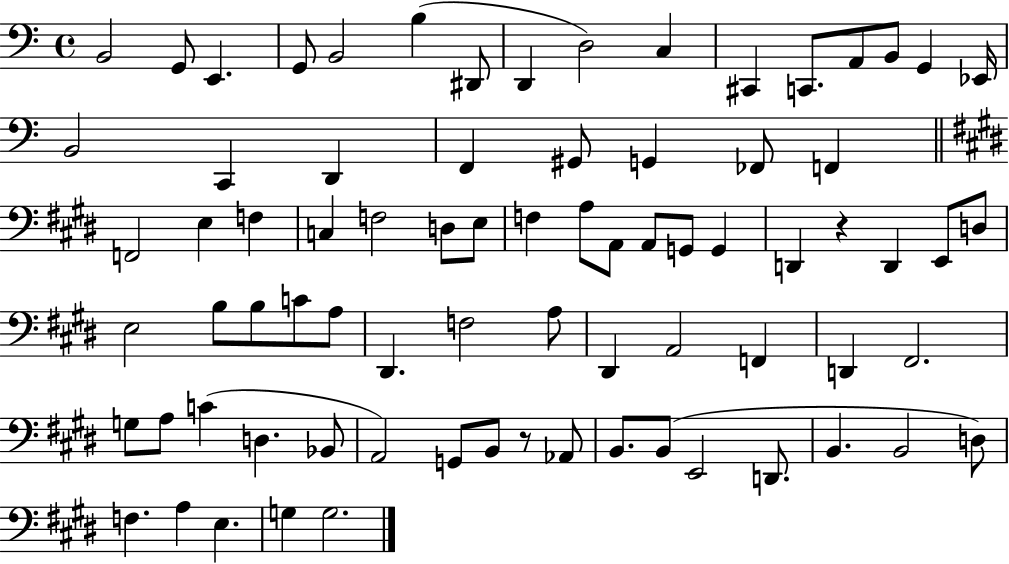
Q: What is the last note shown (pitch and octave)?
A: G3